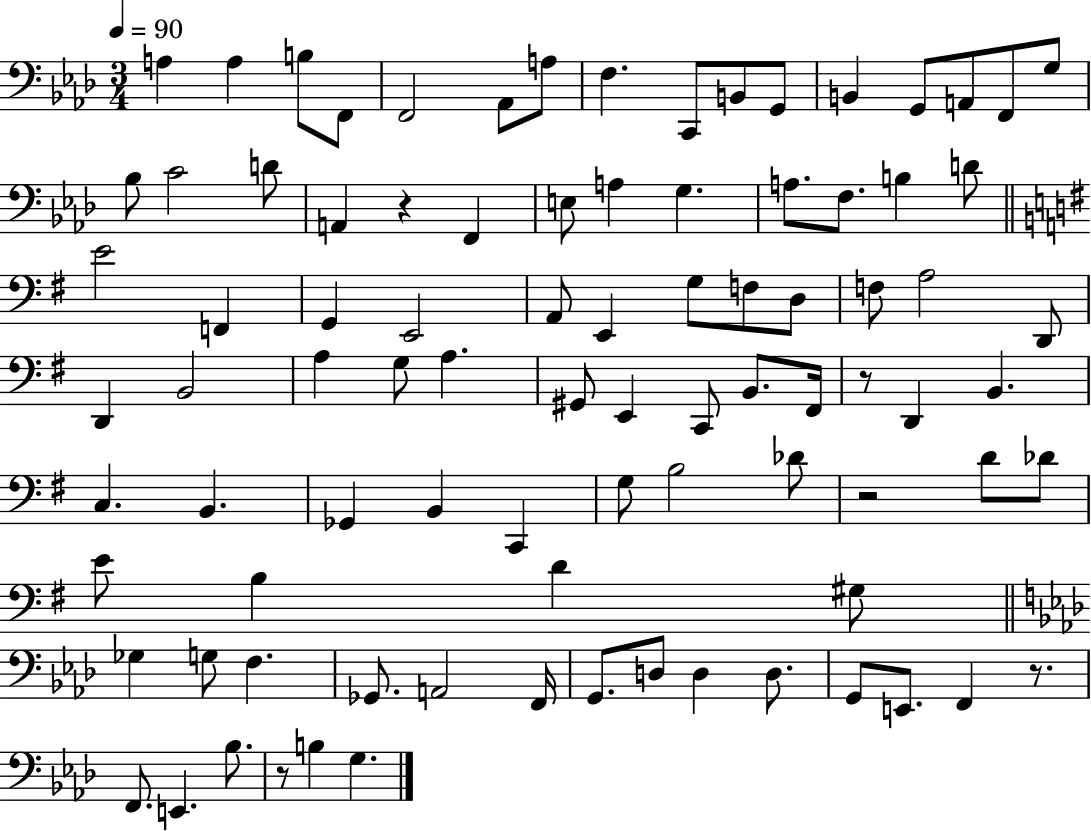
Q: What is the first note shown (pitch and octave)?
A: A3